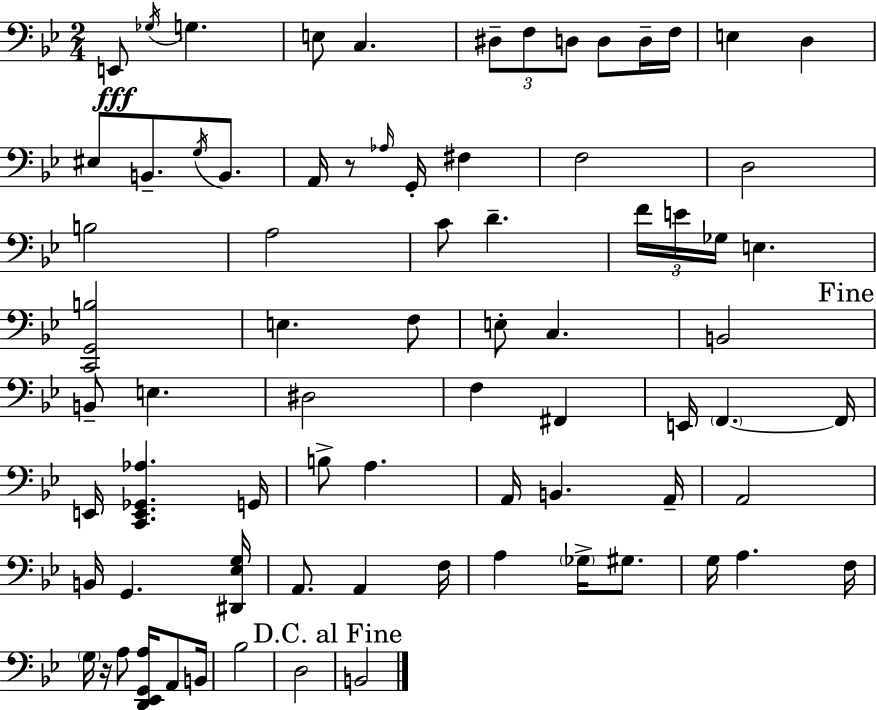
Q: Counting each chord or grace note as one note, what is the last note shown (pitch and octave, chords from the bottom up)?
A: B2